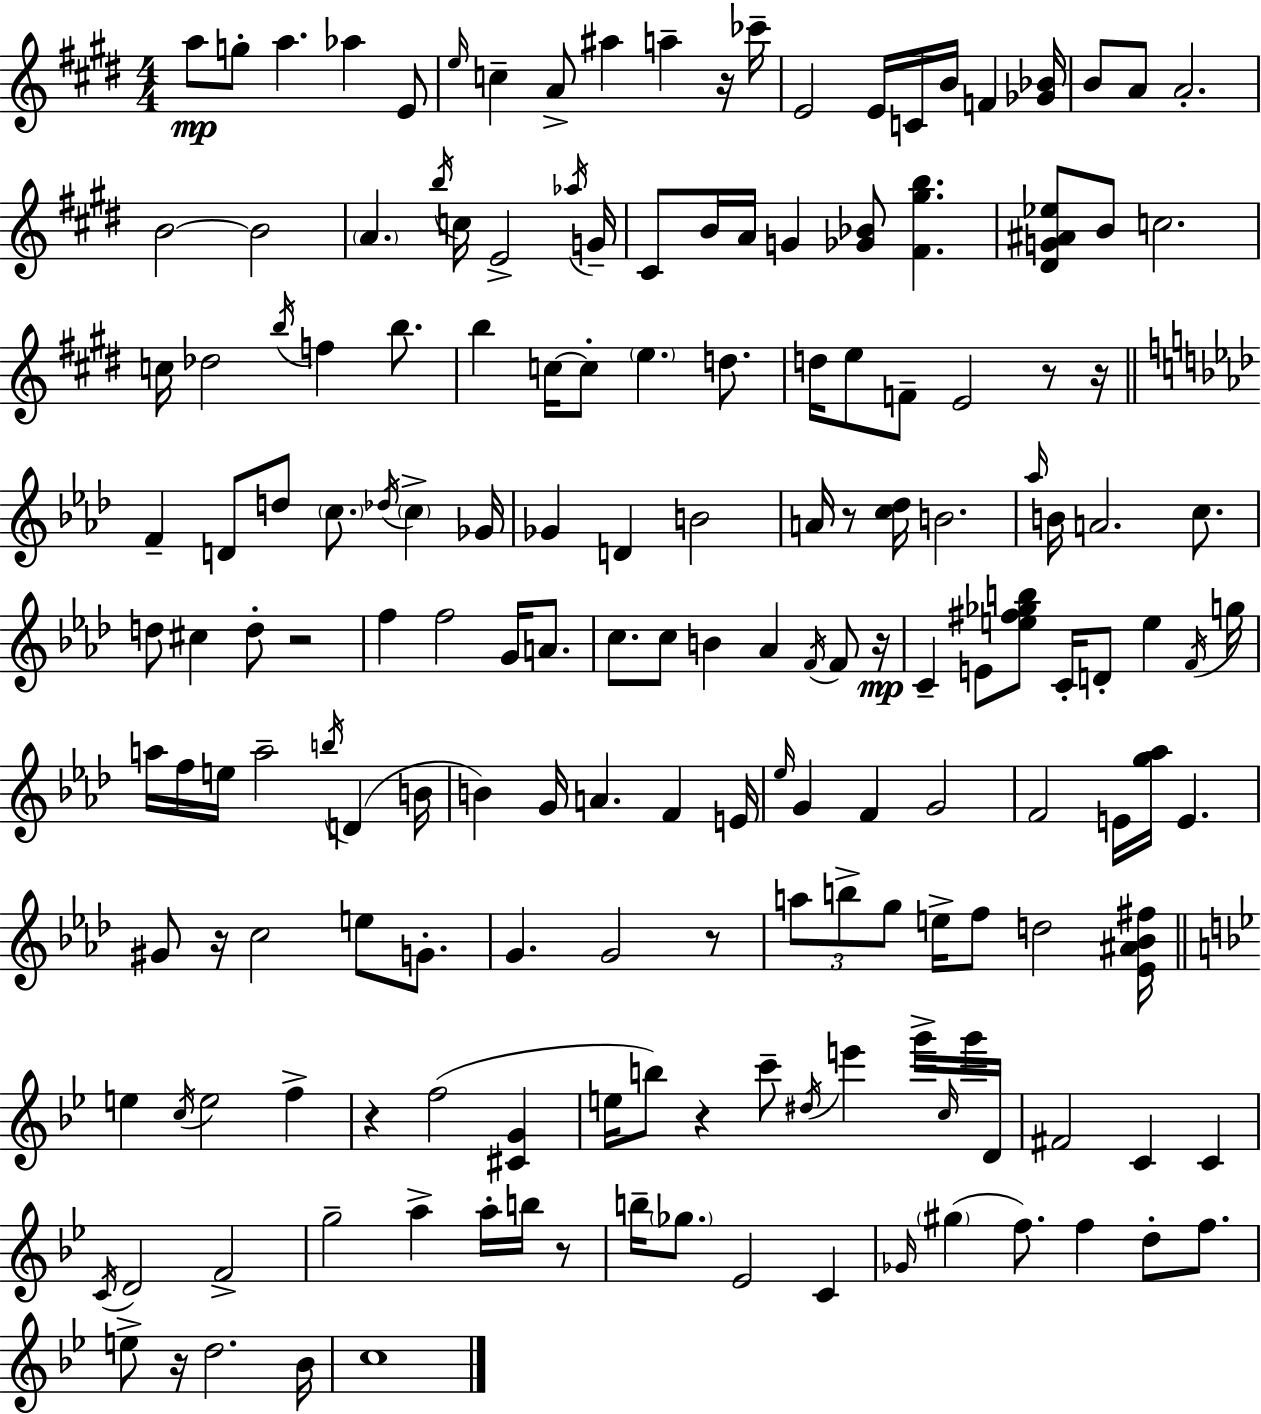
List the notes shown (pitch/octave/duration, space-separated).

A5/e G5/e A5/q. Ab5/q E4/e {E5/s} C5/q A4/e A#5/q A5/q R/s Cb6/s E4/h E4/s C4/s B4/s F4/q [Gb4,Bb4]/s B4/e A4/e A4/h. B4/h B4/h A4/q. {B5/s} C5/s E4/h {Ab5/s} G4/s C#4/e B4/s A4/s G4/q [Gb4,Bb4]/e [F#4,G#5,B5]/q. [D#4,G4,A#4,Eb5]/e B4/e C5/h. C5/s Db5/h {B5/s} F5/q B5/e. B5/q C5/s C5/e E5/q. D5/e. D5/s E5/e F4/e E4/h R/e R/s F4/q D4/e D5/e C5/e. {Db5/s} C5/q Gb4/s Gb4/q D4/q B4/h A4/s R/e [C5,Db5]/s B4/h. {Ab5/s} B4/s A4/h. C5/e. D5/e C#5/q D5/e R/h F5/q F5/h G4/s A4/e. C5/e. C5/e B4/q Ab4/q {F4/s} F4/e R/s C4/q E4/e [E5,F#5,Gb5,B5]/e C4/s D4/e E5/q {F4/s} G5/s A5/s F5/s E5/s A5/h {B5/s} D4/q B4/s B4/q G4/s A4/q. F4/q E4/s {Eb5/s} G4/q F4/q G4/h F4/h E4/s [G5,Ab5]/s E4/q. G#4/e R/s C5/h E5/e G4/e. G4/q. G4/h R/e 3(A5/e B5/e G5/e) E5/s F5/e D5/h [Eb4,A#4,Bb4,F#5]/s E5/q {C5/s} E5/h F5/q R/q F5/h [C#4,G4]/q E5/s B5/e R/q C6/e {D#5/s} E6/q G6/s {C5/s} G6/s D4/s F#4/h C4/q C4/q {C4/s} D4/h F4/h G5/h A5/q A5/s B5/s R/e B5/s Gb5/e. Eb4/h C4/q {Gb4/s} G#5/q F5/e. F5/q D5/e F5/e. E5/e R/s D5/h. Bb4/s C5/w